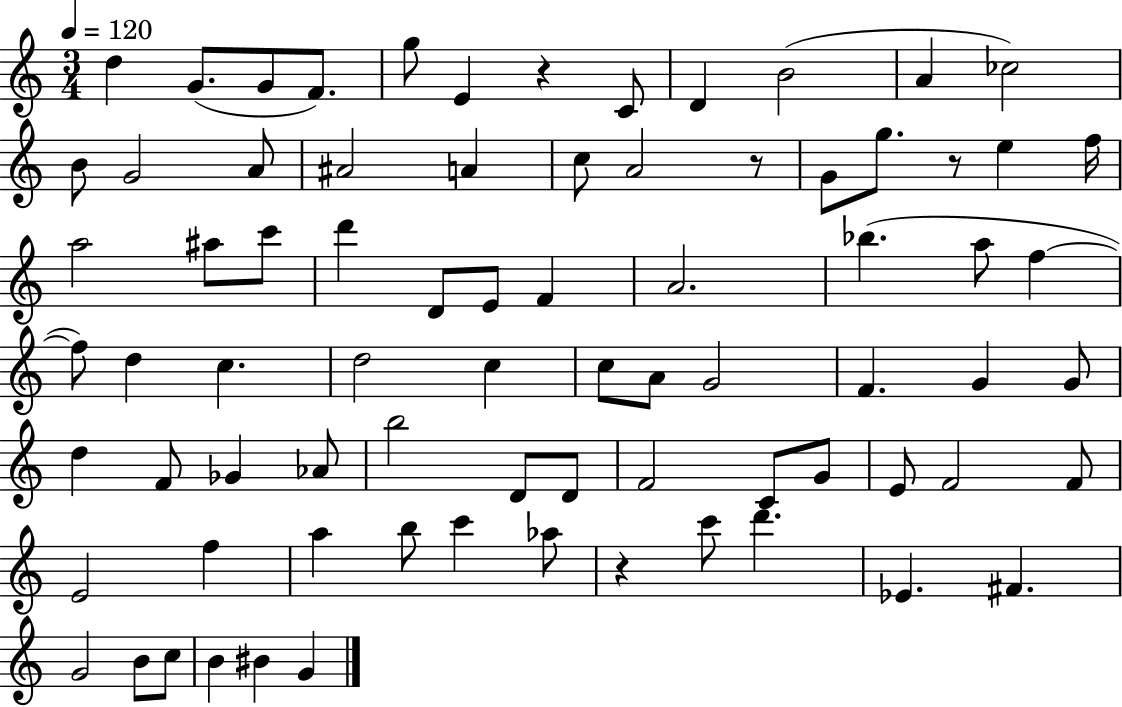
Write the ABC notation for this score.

X:1
T:
M:3/4
L:1/8
Q:1/4=120
K:C
d2 (G3/2 G F3/2) | g E2 z2 C | D2 (B4 | A2 _c4) |
B G4 A | ^A4 =A2 | c A4 z | G g3/2 z e2 f/2 |
a4 ^a c' | d'2 D E F2 | A6 | (_b3 a f2- |
f) d2 c3 | d4 c2 | c A G4 | F3 G2 G |
d2 F _G2 _A | b4 D D | F4 C G | E F4 F |
E4 f2 | a2 b c'2 _a | z2 c' d'3 | _E3 ^F3 |
G4 B c | B2 ^B2 G2 |]